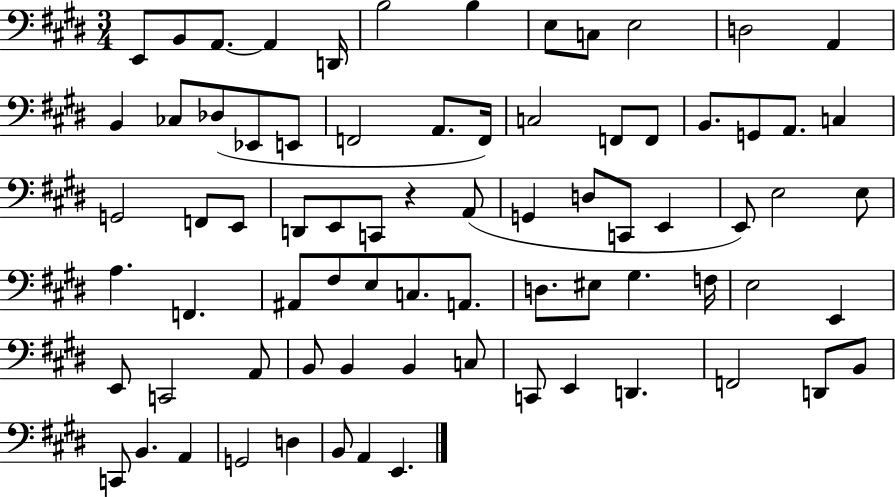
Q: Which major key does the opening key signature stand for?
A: E major